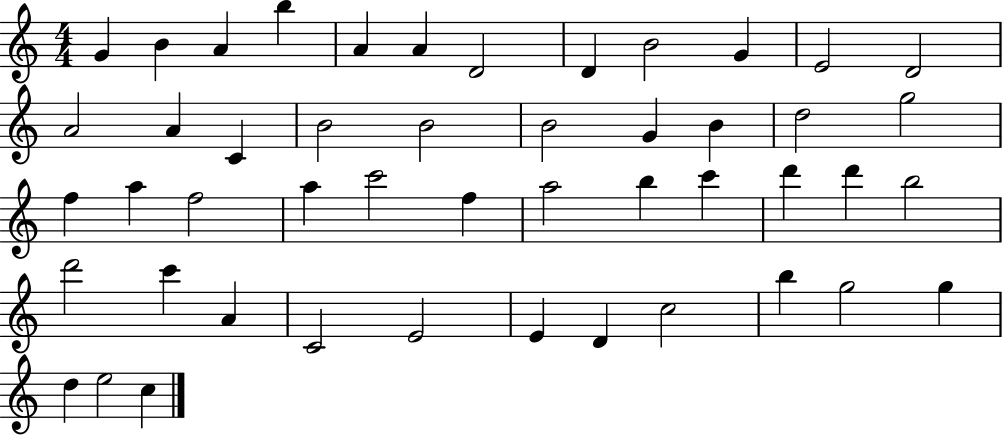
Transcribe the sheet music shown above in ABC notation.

X:1
T:
M:4/4
L:1/8
K:C
G2 B2 A2 b2 | A2 A2 D4 | D2 B4 G2 | E4 D4 |
A4 A2 C2 | B4 B4 | B4 G2 B2 | d4 g4 |
f2 a2 f4 | a2 c'4 f2 | a4 b2 c'2 | d'2 d'2 b4 |
d'4 c'2 A2 | C4 E4 | E2 D2 c4 | b2 g4 g2 |
d2 e4 c2 |]